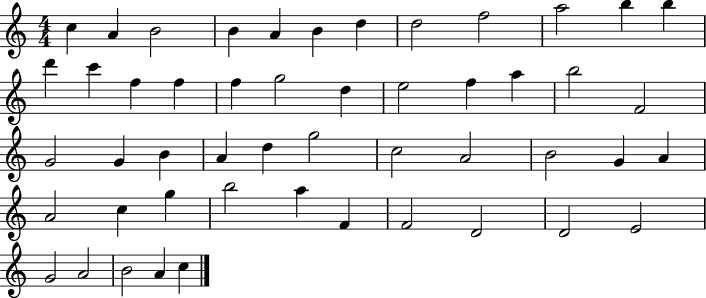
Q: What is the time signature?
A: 4/4